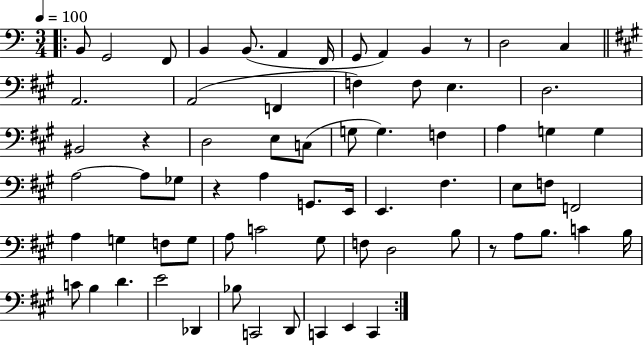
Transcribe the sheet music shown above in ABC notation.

X:1
T:
M:3/4
L:1/8
Q:1/4=100
K:C clef=bass
|: B,, G,,4 F,, | B,,2 (B,,3/2 A,,2 F,,/2 | G,, A,,2) B,,2 z | D,4 C,2 ||
K:A clef=bass
A,,6 | (A,,4 =F,,2 | =F,2) =F, E,3 | D,6 |
^B,,4 z2 | D,4 E, (=C, | =G, =G,3) =F,2 | A,2 =G,2 =G,2 |
A,4- A, _G, | z2 A,2 =G,,3/2 E,,/2 | E,,3 F,3 | E, =F, =F,,4 |
A,2 =G,2 =F, =G, | A, =C4 G, | =F, D,4 B, | z A, B,3/2 =C2 B,/2 |
=C B,2 D3 | E4 _D,,2 | _B, =C,,4 D,, | =C,,2 E,,2 =C,,2 :|